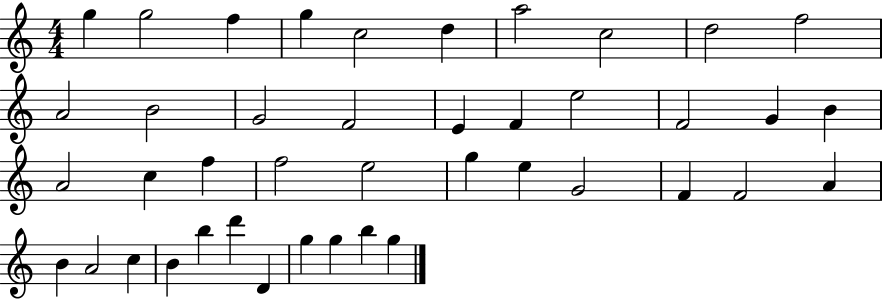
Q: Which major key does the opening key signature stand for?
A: C major